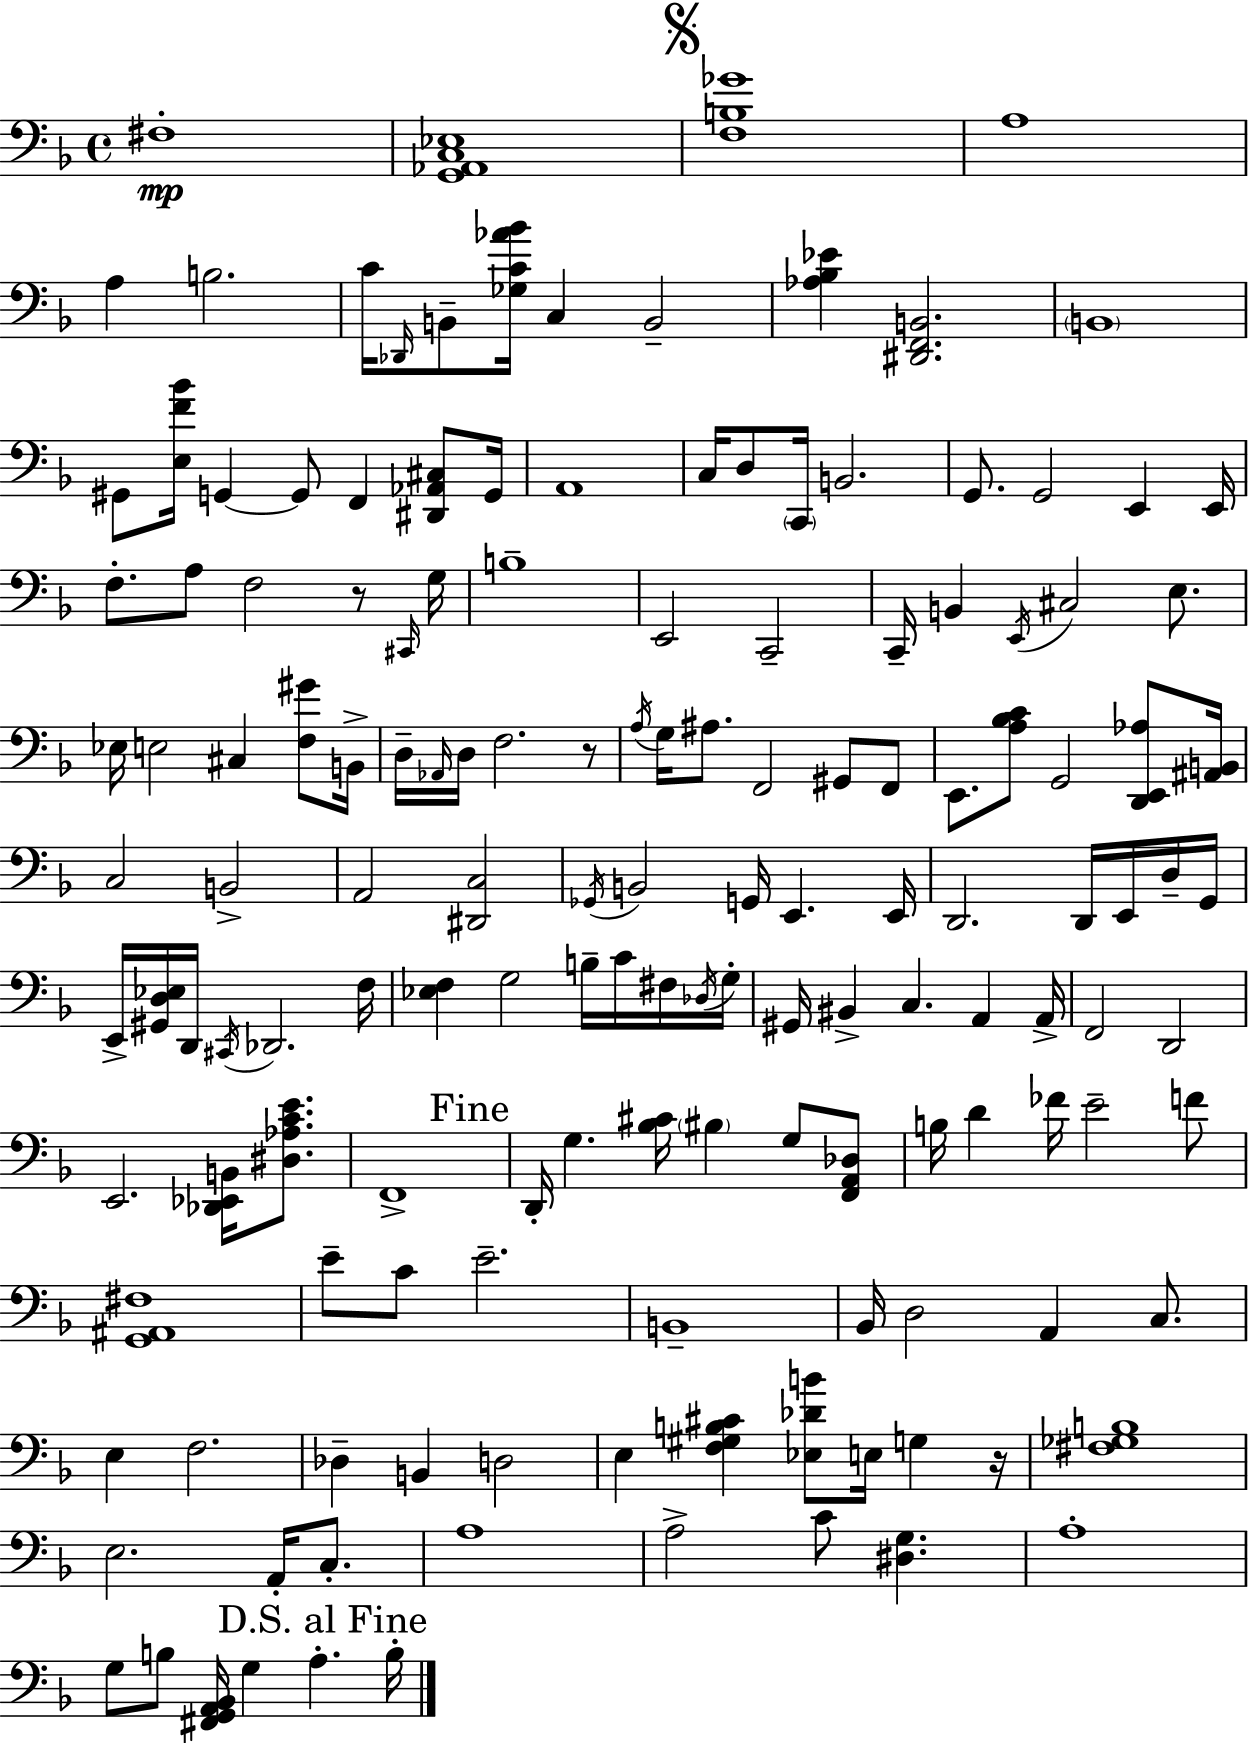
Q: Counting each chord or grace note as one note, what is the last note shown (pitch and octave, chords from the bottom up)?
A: B3